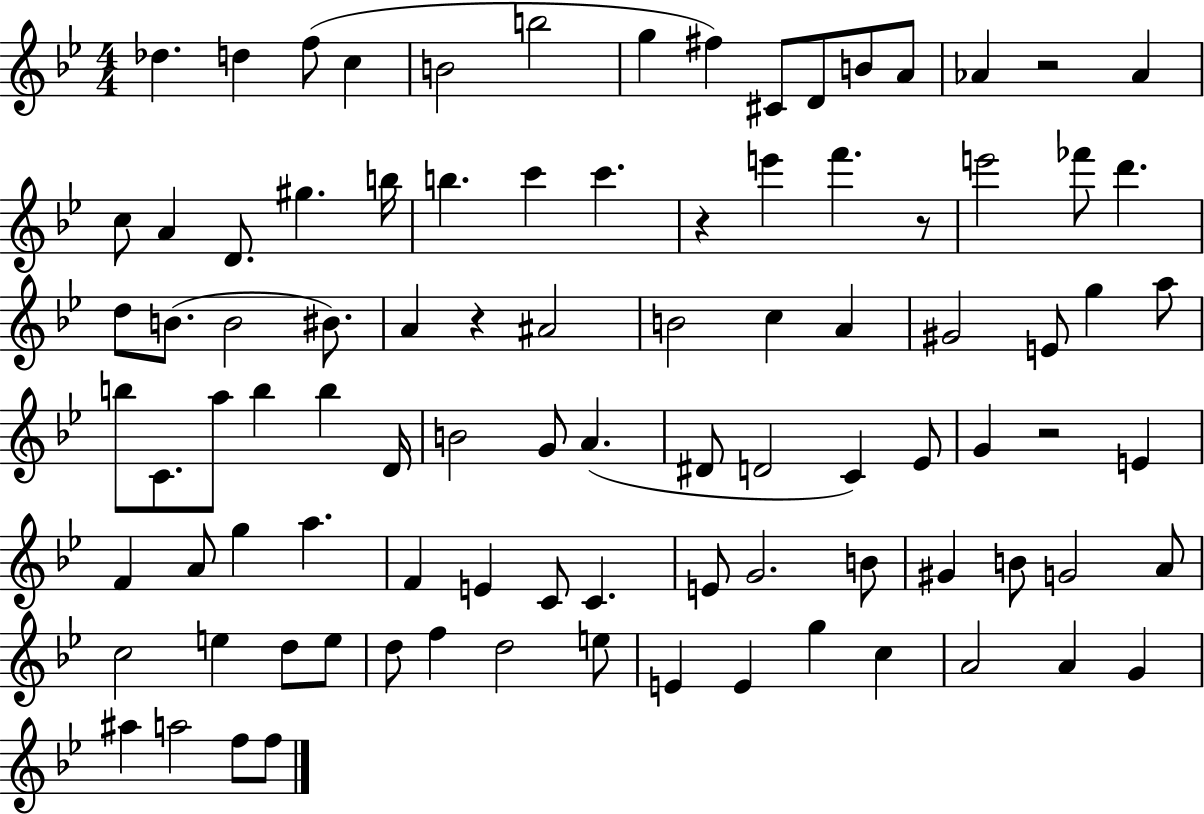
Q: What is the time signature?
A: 4/4